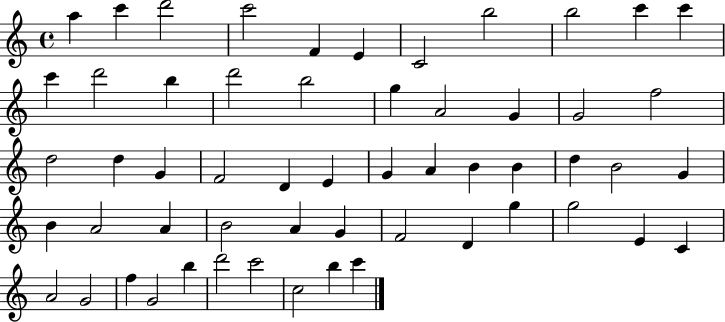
{
  \clef treble
  \time 4/4
  \defaultTimeSignature
  \key c \major
  a''4 c'''4 d'''2 | c'''2 f'4 e'4 | c'2 b''2 | b''2 c'''4 c'''4 | \break c'''4 d'''2 b''4 | d'''2 b''2 | g''4 a'2 g'4 | g'2 f''2 | \break d''2 d''4 g'4 | f'2 d'4 e'4 | g'4 a'4 b'4 b'4 | d''4 b'2 g'4 | \break b'4 a'2 a'4 | b'2 a'4 g'4 | f'2 d'4 g''4 | g''2 e'4 c'4 | \break a'2 g'2 | f''4 g'2 b''4 | d'''2 c'''2 | c''2 b''4 c'''4 | \break \bar "|."
}